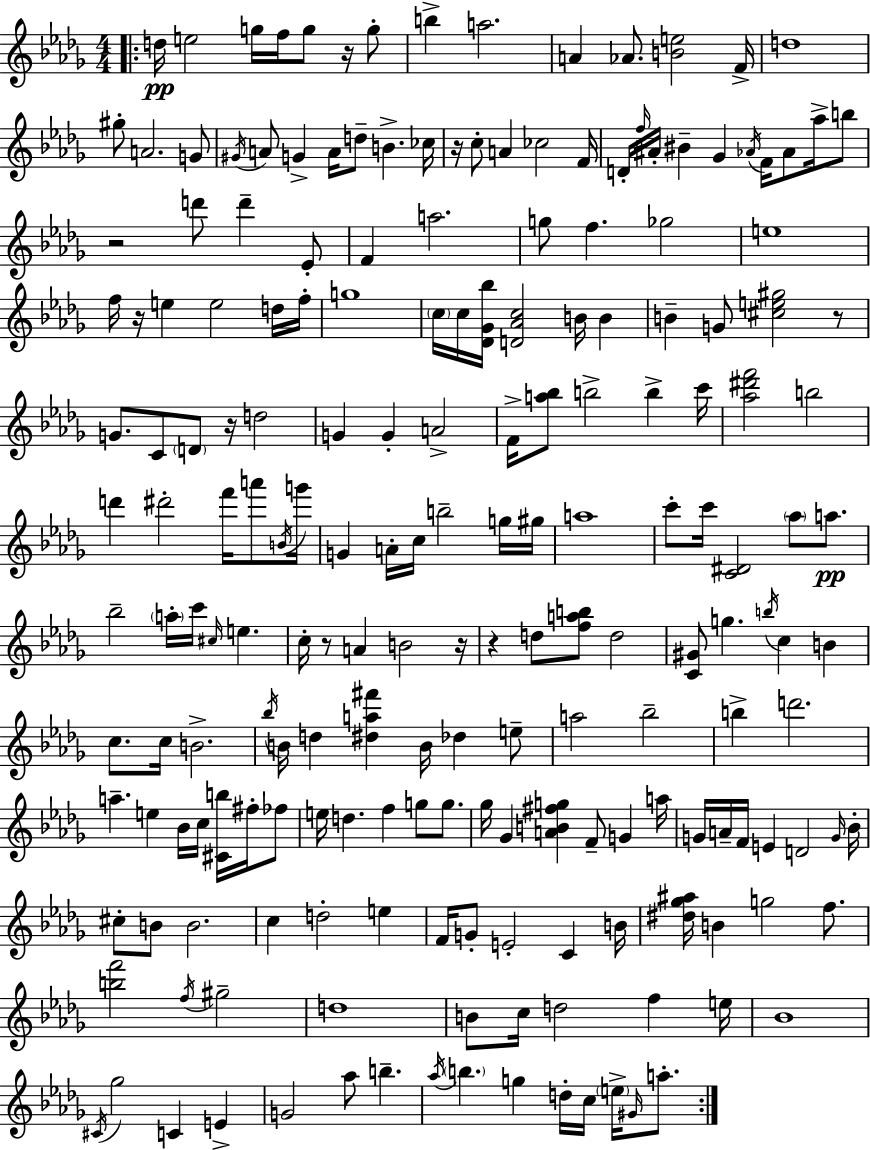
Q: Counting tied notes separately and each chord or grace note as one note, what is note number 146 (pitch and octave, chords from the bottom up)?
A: D4